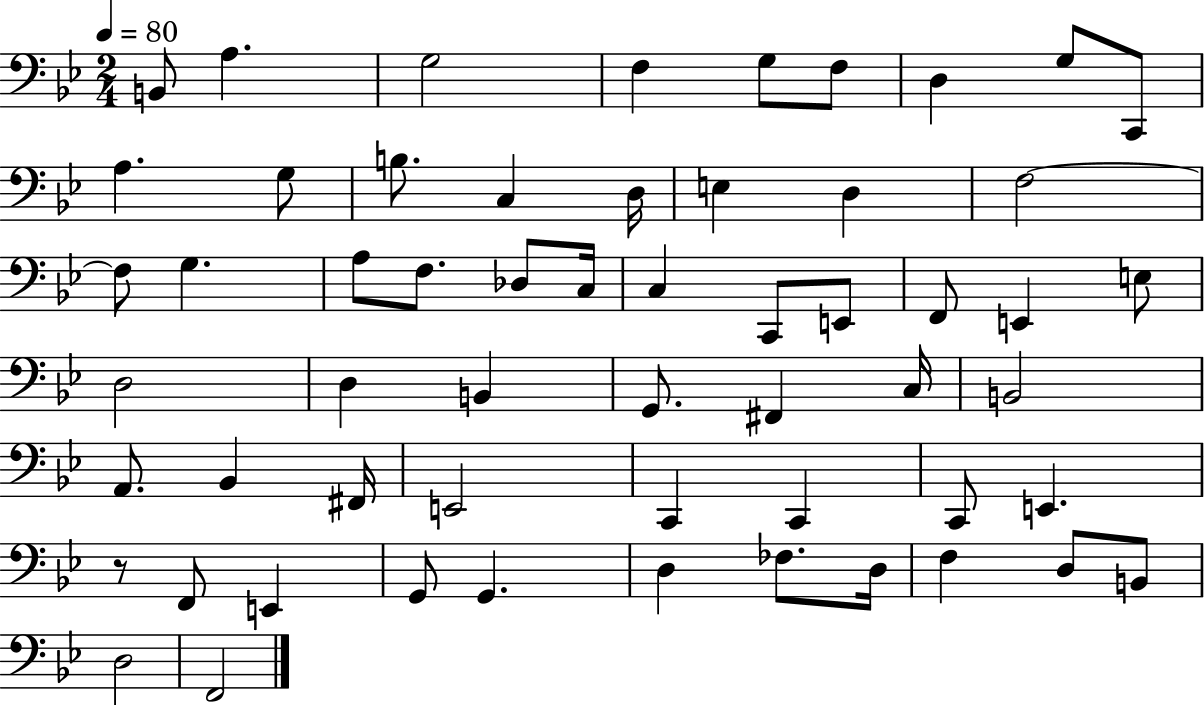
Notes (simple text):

B2/e A3/q. G3/h F3/q G3/e F3/e D3/q G3/e C2/e A3/q. G3/e B3/e. C3/q D3/s E3/q D3/q F3/h F3/e G3/q. A3/e F3/e. Db3/e C3/s C3/q C2/e E2/e F2/e E2/q E3/e D3/h D3/q B2/q G2/e. F#2/q C3/s B2/h A2/e. Bb2/q F#2/s E2/h C2/q C2/q C2/e E2/q. R/e F2/e E2/q G2/e G2/q. D3/q Fb3/e. D3/s F3/q D3/e B2/e D3/h F2/h